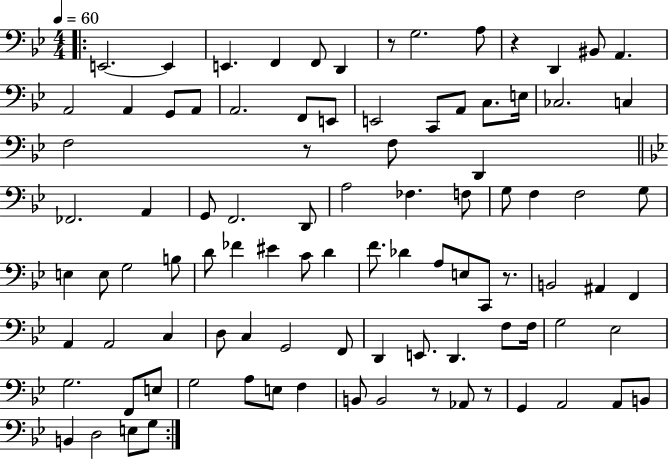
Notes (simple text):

E2/h. E2/q E2/q. F2/q F2/e D2/q R/e G3/h. A3/e R/q D2/q B#2/e A2/q. A2/h A2/q G2/e A2/e A2/h. F2/e E2/e E2/h C2/e A2/e C3/e. E3/s Cb3/h. C3/q F3/h R/e F3/e D2/q Fb2/h. A2/q G2/e F2/h. D2/e A3/h Fb3/q. F3/e G3/e F3/q F3/h G3/e E3/q E3/e G3/h B3/e D4/e Fb4/q E#4/q C4/e D4/q F4/e. Db4/q A3/e E3/e C2/e R/e. B2/h A#2/q F2/q A2/q A2/h C3/q D3/e C3/q G2/h F2/e D2/q E2/e. D2/q. F3/e F3/s G3/h Eb3/h G3/h. F2/e E3/e G3/h A3/e E3/e F3/q B2/e B2/h R/e Ab2/e R/e G2/q A2/h A2/e B2/e B2/q D3/h E3/e G3/e